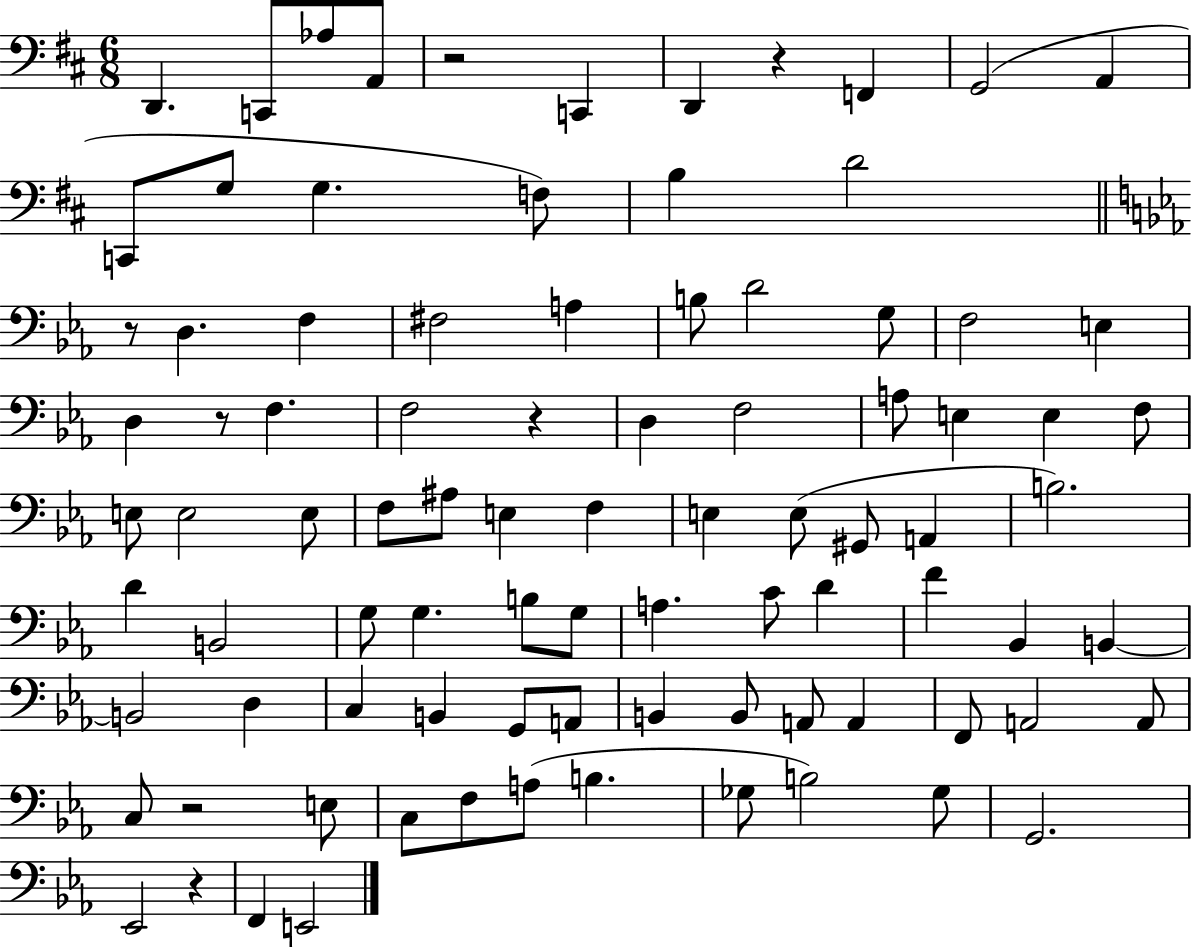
{
  \clef bass
  \numericTimeSignature
  \time 6/8
  \key d \major
  d,4. c,8 aes8 a,8 | r2 c,4 | d,4 r4 f,4 | g,2( a,4 | \break c,8 g8 g4. f8) | b4 d'2 | \bar "||" \break \key c \minor r8 d4. f4 | fis2 a4 | b8 d'2 g8 | f2 e4 | \break d4 r8 f4. | f2 r4 | d4 f2 | a8 e4 e4 f8 | \break e8 e2 e8 | f8 ais8 e4 f4 | e4 e8( gis,8 a,4 | b2.) | \break d'4 b,2 | g8 g4. b8 g8 | a4. c'8 d'4 | f'4 bes,4 b,4~ | \break b,2 d4 | c4 b,4 g,8 a,8 | b,4 b,8 a,8 a,4 | f,8 a,2 a,8 | \break c8 r2 e8 | c8 f8 a8( b4. | ges8 b2) ges8 | g,2. | \break ees,2 r4 | f,4 e,2 | \bar "|."
}